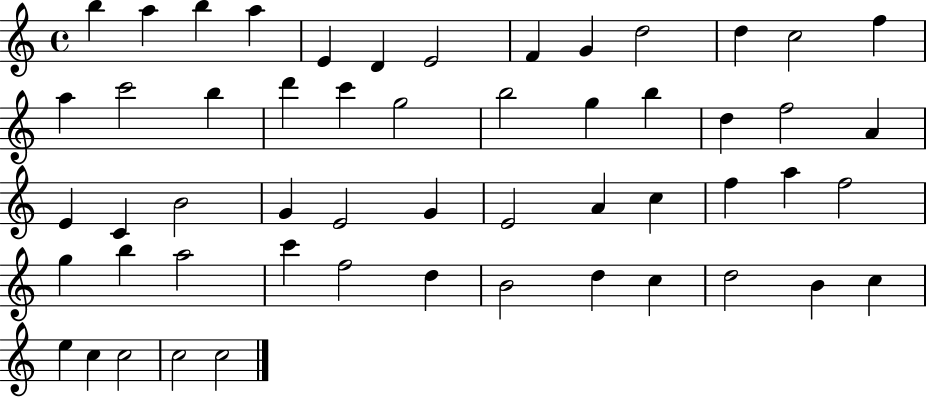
B5/q A5/q B5/q A5/q E4/q D4/q E4/h F4/q G4/q D5/h D5/q C5/h F5/q A5/q C6/h B5/q D6/q C6/q G5/h B5/h G5/q B5/q D5/q F5/h A4/q E4/q C4/q B4/h G4/q E4/h G4/q E4/h A4/q C5/q F5/q A5/q F5/h G5/q B5/q A5/h C6/q F5/h D5/q B4/h D5/q C5/q D5/h B4/q C5/q E5/q C5/q C5/h C5/h C5/h